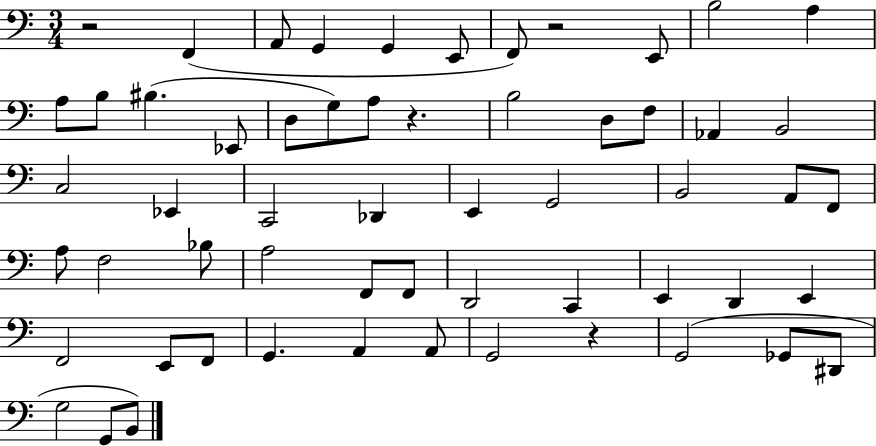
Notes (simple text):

R/h F2/q A2/e G2/q G2/q E2/e F2/e R/h E2/e B3/h A3/q A3/e B3/e B#3/q. Eb2/e D3/e G3/e A3/e R/q. B3/h D3/e F3/e Ab2/q B2/h C3/h Eb2/q C2/h Db2/q E2/q G2/h B2/h A2/e F2/e A3/e F3/h Bb3/e A3/h F2/e F2/e D2/h C2/q E2/q D2/q E2/q F2/h E2/e F2/e G2/q. A2/q A2/e G2/h R/q G2/h Gb2/e D#2/e G3/h G2/e B2/e